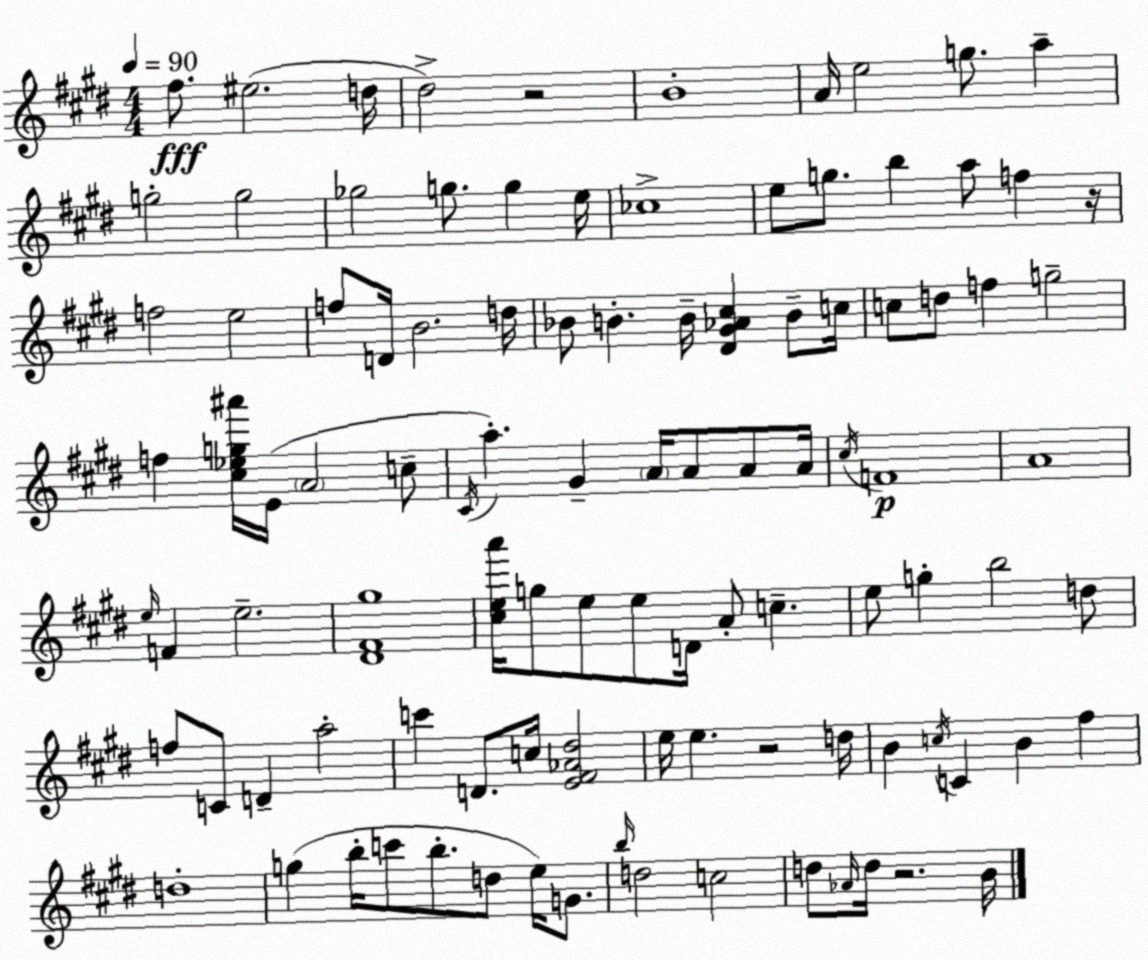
X:1
T:
M:4/4
L:1/8
Q:1/4=90
K:E
!fff!f3/2 (^e6 =d/2 | !accent!d4) z4 | .B8 | A/2 e4 =g3/2 !tenuto!a2 |
.=g4 =g4 | _g4 =g3/2 =g2 e/2 | !accent!_c8 | e =g3/2 b2 a =f2 z/2 |
=f4 e4 | =f =D/2 B6 =d/2 | _B .=B3 !tenuto!=B/2 [DG_Ac]2 !tenuto!=B =c/2 | =c =d =f2 !tenuto!=g4 |
=f2 [c_e=g^a']/2 (=E/2 =A4 !tenuto!=c | {/C/2} .a3) !tenuto!G2 A/2 A A A/2 | {/c/2} !p!=F8 | A8 |
{e/2} =F2 !tenuto!e6 | [DFg]8 | [cea']/2 =g e e =D/2 .A !tenuto!=c3 | e .=g2 b4 =d |
=f =C !tenuto!=D2 .a4 | =c'2 =D3/2 =c/2 [EF_A^d]4 | e/2 e3 z4 =d/2 | B2 {/=c/2} =C2 B2 f2 |
.=d8 | (=g2 .b/2 =c' .b3/2 =d e/2) =G3/2 | {b/2} =d4 =c4 | =d {_A/2} =d/2 z6 B/2 |]